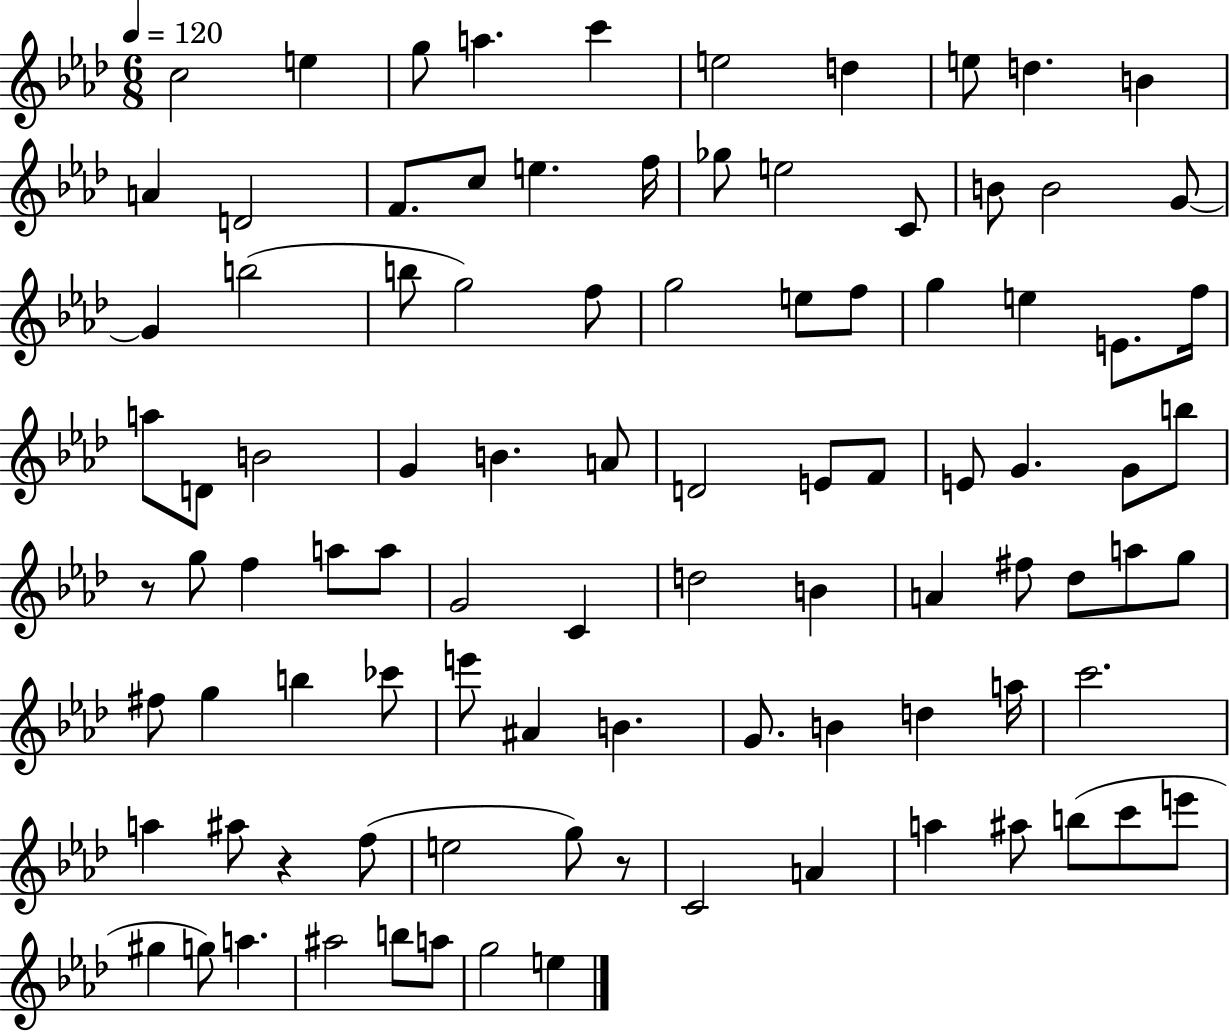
C5/h E5/q G5/e A5/q. C6/q E5/h D5/q E5/e D5/q. B4/q A4/q D4/h F4/e. C5/e E5/q. F5/s Gb5/e E5/h C4/e B4/e B4/h G4/e G4/q B5/h B5/e G5/h F5/e G5/h E5/e F5/e G5/q E5/q E4/e. F5/s A5/e D4/e B4/h G4/q B4/q. A4/e D4/h E4/e F4/e E4/e G4/q. G4/e B5/e R/e G5/e F5/q A5/e A5/e G4/h C4/q D5/h B4/q A4/q F#5/e Db5/e A5/e G5/e F#5/e G5/q B5/q Cb6/e E6/e A#4/q B4/q. G4/e. B4/q D5/q A5/s C6/h. A5/q A#5/e R/q F5/e E5/h G5/e R/e C4/h A4/q A5/q A#5/e B5/e C6/e E6/e G#5/q G5/e A5/q. A#5/h B5/e A5/e G5/h E5/q